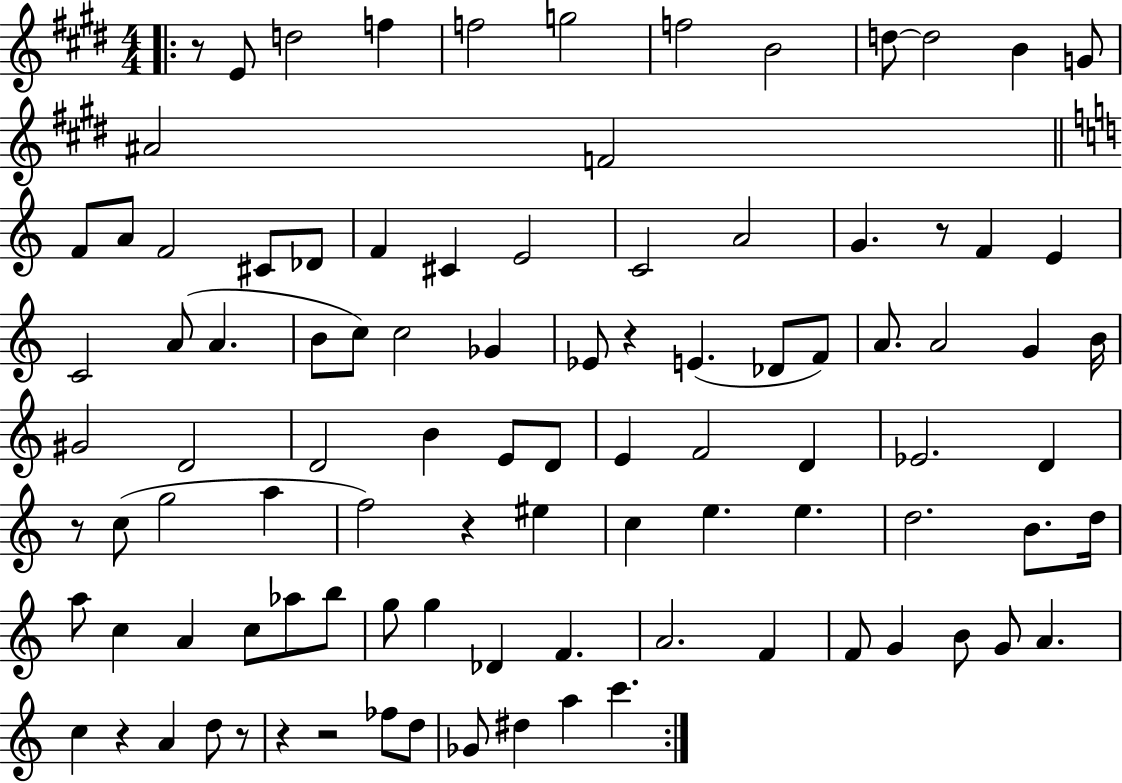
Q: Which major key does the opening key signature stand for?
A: E major